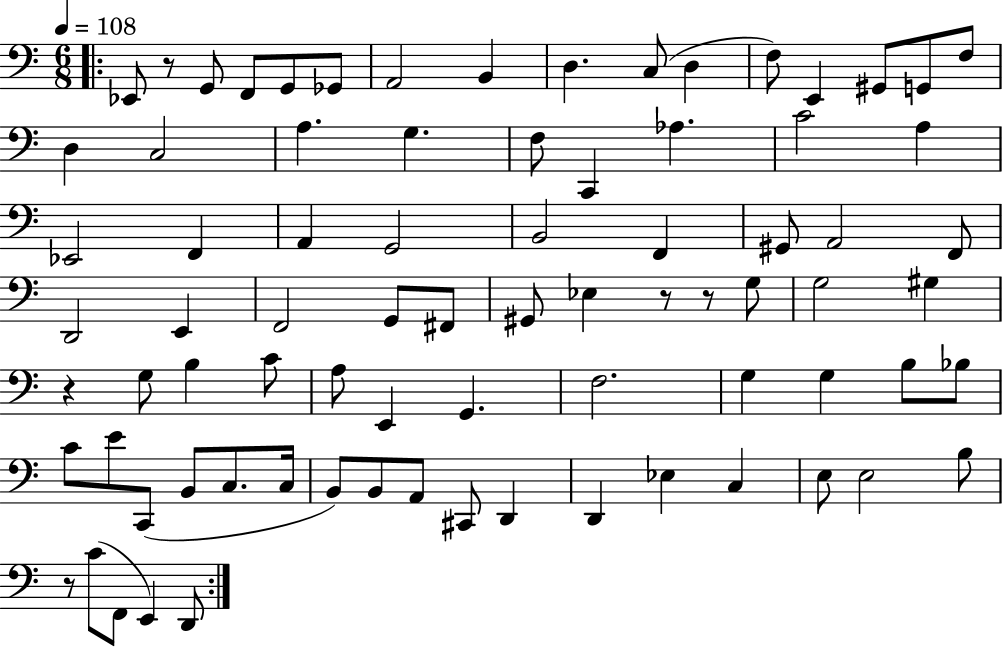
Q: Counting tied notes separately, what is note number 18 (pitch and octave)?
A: A3